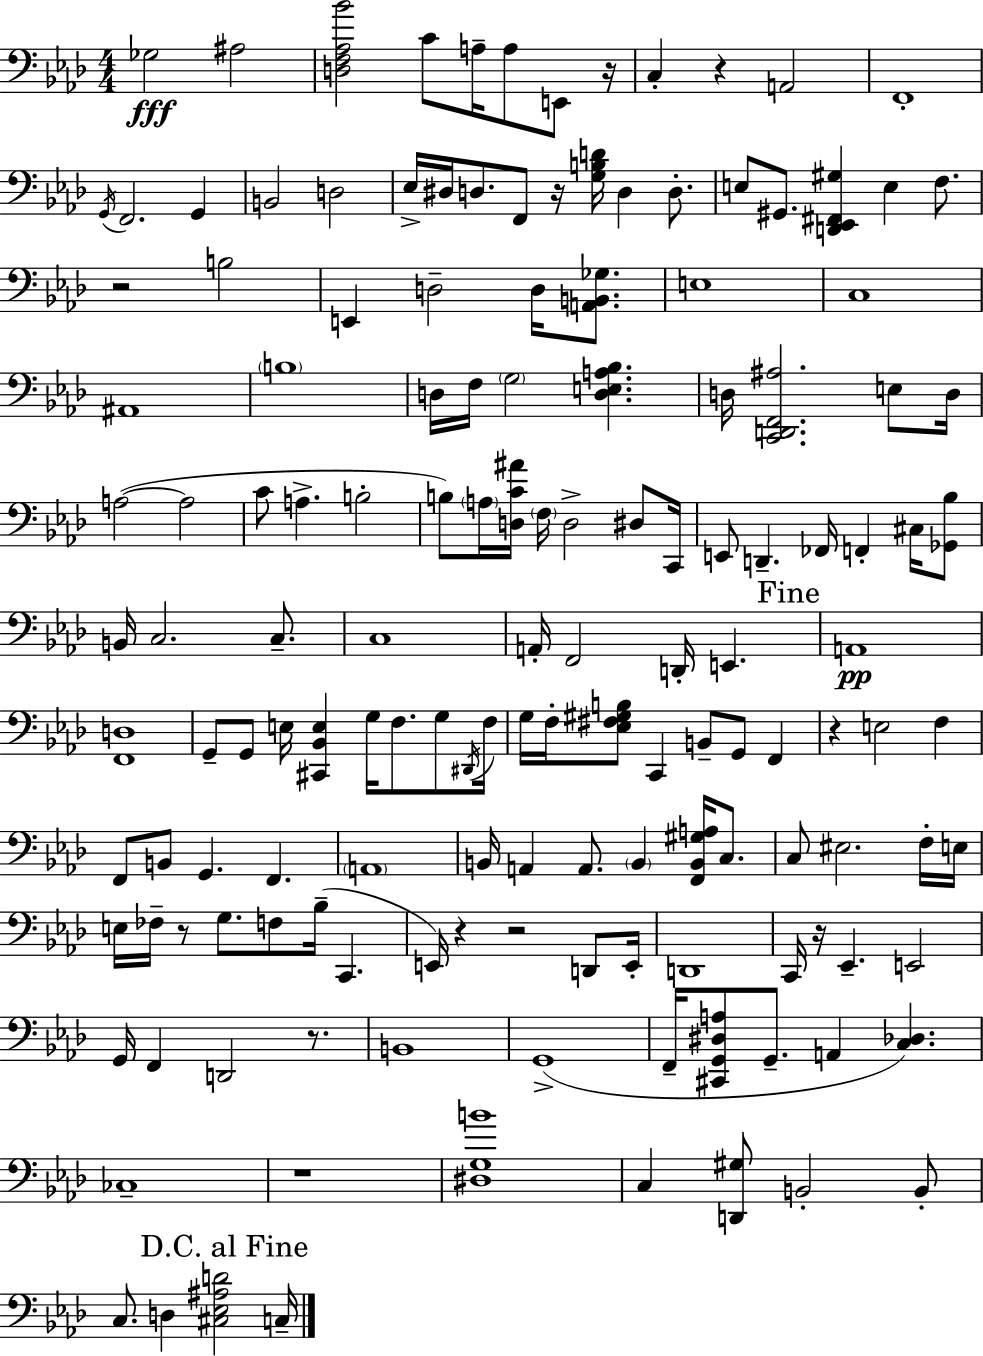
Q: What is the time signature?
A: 4/4